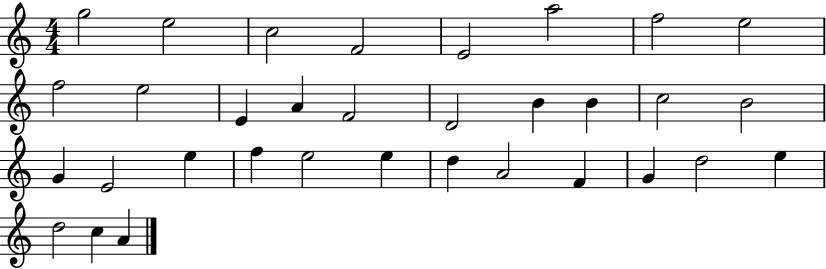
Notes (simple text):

G5/h E5/h C5/h F4/h E4/h A5/h F5/h E5/h F5/h E5/h E4/q A4/q F4/h D4/h B4/q B4/q C5/h B4/h G4/q E4/h E5/q F5/q E5/h E5/q D5/q A4/h F4/q G4/q D5/h E5/q D5/h C5/q A4/q